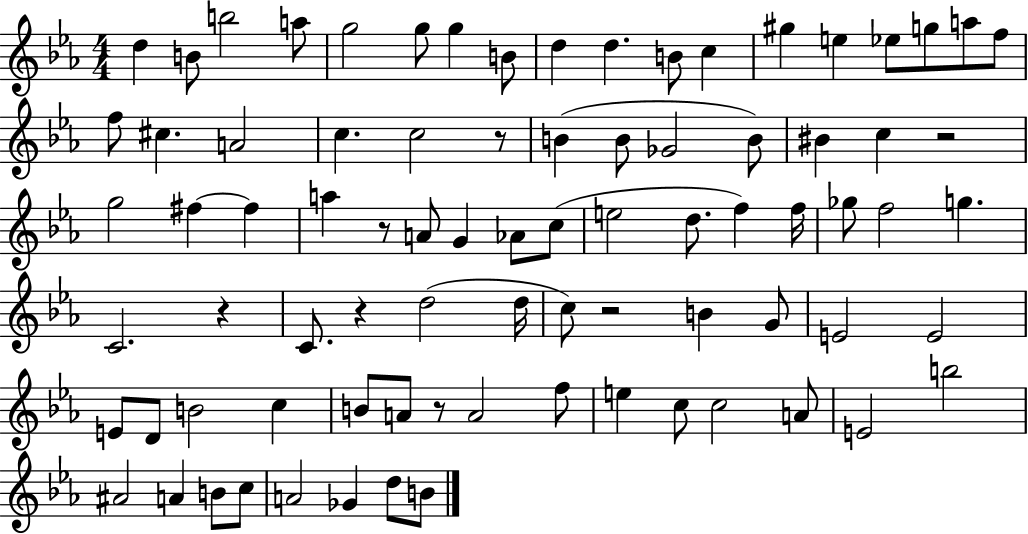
X:1
T:
M:4/4
L:1/8
K:Eb
d2 =B =b4 =a | g4 g g2 =B | d2 d3 =B c2 | ^g2 =e2 _e =g =a f |
f ^c3 =A4 | c3 c4 z | (=B2 =B _G4 =B) | ^B2 c2 z4 |
g4 ^f2- ^f2 | =a2 z =A G2 _A (c | =e4 d3/2 f2) f/2 | _g f4 =g3 |
C6 z2 | C3/2 z2 (d4 d/2 | c) z4 =B2 G | =E4 =E4 |
=E D =B4 c2 | =B =A z =A4 f | =e2 c c4 =A | =E4 =b4 |
^A4 =A2 =B c | =A4 _G2 d =B |]